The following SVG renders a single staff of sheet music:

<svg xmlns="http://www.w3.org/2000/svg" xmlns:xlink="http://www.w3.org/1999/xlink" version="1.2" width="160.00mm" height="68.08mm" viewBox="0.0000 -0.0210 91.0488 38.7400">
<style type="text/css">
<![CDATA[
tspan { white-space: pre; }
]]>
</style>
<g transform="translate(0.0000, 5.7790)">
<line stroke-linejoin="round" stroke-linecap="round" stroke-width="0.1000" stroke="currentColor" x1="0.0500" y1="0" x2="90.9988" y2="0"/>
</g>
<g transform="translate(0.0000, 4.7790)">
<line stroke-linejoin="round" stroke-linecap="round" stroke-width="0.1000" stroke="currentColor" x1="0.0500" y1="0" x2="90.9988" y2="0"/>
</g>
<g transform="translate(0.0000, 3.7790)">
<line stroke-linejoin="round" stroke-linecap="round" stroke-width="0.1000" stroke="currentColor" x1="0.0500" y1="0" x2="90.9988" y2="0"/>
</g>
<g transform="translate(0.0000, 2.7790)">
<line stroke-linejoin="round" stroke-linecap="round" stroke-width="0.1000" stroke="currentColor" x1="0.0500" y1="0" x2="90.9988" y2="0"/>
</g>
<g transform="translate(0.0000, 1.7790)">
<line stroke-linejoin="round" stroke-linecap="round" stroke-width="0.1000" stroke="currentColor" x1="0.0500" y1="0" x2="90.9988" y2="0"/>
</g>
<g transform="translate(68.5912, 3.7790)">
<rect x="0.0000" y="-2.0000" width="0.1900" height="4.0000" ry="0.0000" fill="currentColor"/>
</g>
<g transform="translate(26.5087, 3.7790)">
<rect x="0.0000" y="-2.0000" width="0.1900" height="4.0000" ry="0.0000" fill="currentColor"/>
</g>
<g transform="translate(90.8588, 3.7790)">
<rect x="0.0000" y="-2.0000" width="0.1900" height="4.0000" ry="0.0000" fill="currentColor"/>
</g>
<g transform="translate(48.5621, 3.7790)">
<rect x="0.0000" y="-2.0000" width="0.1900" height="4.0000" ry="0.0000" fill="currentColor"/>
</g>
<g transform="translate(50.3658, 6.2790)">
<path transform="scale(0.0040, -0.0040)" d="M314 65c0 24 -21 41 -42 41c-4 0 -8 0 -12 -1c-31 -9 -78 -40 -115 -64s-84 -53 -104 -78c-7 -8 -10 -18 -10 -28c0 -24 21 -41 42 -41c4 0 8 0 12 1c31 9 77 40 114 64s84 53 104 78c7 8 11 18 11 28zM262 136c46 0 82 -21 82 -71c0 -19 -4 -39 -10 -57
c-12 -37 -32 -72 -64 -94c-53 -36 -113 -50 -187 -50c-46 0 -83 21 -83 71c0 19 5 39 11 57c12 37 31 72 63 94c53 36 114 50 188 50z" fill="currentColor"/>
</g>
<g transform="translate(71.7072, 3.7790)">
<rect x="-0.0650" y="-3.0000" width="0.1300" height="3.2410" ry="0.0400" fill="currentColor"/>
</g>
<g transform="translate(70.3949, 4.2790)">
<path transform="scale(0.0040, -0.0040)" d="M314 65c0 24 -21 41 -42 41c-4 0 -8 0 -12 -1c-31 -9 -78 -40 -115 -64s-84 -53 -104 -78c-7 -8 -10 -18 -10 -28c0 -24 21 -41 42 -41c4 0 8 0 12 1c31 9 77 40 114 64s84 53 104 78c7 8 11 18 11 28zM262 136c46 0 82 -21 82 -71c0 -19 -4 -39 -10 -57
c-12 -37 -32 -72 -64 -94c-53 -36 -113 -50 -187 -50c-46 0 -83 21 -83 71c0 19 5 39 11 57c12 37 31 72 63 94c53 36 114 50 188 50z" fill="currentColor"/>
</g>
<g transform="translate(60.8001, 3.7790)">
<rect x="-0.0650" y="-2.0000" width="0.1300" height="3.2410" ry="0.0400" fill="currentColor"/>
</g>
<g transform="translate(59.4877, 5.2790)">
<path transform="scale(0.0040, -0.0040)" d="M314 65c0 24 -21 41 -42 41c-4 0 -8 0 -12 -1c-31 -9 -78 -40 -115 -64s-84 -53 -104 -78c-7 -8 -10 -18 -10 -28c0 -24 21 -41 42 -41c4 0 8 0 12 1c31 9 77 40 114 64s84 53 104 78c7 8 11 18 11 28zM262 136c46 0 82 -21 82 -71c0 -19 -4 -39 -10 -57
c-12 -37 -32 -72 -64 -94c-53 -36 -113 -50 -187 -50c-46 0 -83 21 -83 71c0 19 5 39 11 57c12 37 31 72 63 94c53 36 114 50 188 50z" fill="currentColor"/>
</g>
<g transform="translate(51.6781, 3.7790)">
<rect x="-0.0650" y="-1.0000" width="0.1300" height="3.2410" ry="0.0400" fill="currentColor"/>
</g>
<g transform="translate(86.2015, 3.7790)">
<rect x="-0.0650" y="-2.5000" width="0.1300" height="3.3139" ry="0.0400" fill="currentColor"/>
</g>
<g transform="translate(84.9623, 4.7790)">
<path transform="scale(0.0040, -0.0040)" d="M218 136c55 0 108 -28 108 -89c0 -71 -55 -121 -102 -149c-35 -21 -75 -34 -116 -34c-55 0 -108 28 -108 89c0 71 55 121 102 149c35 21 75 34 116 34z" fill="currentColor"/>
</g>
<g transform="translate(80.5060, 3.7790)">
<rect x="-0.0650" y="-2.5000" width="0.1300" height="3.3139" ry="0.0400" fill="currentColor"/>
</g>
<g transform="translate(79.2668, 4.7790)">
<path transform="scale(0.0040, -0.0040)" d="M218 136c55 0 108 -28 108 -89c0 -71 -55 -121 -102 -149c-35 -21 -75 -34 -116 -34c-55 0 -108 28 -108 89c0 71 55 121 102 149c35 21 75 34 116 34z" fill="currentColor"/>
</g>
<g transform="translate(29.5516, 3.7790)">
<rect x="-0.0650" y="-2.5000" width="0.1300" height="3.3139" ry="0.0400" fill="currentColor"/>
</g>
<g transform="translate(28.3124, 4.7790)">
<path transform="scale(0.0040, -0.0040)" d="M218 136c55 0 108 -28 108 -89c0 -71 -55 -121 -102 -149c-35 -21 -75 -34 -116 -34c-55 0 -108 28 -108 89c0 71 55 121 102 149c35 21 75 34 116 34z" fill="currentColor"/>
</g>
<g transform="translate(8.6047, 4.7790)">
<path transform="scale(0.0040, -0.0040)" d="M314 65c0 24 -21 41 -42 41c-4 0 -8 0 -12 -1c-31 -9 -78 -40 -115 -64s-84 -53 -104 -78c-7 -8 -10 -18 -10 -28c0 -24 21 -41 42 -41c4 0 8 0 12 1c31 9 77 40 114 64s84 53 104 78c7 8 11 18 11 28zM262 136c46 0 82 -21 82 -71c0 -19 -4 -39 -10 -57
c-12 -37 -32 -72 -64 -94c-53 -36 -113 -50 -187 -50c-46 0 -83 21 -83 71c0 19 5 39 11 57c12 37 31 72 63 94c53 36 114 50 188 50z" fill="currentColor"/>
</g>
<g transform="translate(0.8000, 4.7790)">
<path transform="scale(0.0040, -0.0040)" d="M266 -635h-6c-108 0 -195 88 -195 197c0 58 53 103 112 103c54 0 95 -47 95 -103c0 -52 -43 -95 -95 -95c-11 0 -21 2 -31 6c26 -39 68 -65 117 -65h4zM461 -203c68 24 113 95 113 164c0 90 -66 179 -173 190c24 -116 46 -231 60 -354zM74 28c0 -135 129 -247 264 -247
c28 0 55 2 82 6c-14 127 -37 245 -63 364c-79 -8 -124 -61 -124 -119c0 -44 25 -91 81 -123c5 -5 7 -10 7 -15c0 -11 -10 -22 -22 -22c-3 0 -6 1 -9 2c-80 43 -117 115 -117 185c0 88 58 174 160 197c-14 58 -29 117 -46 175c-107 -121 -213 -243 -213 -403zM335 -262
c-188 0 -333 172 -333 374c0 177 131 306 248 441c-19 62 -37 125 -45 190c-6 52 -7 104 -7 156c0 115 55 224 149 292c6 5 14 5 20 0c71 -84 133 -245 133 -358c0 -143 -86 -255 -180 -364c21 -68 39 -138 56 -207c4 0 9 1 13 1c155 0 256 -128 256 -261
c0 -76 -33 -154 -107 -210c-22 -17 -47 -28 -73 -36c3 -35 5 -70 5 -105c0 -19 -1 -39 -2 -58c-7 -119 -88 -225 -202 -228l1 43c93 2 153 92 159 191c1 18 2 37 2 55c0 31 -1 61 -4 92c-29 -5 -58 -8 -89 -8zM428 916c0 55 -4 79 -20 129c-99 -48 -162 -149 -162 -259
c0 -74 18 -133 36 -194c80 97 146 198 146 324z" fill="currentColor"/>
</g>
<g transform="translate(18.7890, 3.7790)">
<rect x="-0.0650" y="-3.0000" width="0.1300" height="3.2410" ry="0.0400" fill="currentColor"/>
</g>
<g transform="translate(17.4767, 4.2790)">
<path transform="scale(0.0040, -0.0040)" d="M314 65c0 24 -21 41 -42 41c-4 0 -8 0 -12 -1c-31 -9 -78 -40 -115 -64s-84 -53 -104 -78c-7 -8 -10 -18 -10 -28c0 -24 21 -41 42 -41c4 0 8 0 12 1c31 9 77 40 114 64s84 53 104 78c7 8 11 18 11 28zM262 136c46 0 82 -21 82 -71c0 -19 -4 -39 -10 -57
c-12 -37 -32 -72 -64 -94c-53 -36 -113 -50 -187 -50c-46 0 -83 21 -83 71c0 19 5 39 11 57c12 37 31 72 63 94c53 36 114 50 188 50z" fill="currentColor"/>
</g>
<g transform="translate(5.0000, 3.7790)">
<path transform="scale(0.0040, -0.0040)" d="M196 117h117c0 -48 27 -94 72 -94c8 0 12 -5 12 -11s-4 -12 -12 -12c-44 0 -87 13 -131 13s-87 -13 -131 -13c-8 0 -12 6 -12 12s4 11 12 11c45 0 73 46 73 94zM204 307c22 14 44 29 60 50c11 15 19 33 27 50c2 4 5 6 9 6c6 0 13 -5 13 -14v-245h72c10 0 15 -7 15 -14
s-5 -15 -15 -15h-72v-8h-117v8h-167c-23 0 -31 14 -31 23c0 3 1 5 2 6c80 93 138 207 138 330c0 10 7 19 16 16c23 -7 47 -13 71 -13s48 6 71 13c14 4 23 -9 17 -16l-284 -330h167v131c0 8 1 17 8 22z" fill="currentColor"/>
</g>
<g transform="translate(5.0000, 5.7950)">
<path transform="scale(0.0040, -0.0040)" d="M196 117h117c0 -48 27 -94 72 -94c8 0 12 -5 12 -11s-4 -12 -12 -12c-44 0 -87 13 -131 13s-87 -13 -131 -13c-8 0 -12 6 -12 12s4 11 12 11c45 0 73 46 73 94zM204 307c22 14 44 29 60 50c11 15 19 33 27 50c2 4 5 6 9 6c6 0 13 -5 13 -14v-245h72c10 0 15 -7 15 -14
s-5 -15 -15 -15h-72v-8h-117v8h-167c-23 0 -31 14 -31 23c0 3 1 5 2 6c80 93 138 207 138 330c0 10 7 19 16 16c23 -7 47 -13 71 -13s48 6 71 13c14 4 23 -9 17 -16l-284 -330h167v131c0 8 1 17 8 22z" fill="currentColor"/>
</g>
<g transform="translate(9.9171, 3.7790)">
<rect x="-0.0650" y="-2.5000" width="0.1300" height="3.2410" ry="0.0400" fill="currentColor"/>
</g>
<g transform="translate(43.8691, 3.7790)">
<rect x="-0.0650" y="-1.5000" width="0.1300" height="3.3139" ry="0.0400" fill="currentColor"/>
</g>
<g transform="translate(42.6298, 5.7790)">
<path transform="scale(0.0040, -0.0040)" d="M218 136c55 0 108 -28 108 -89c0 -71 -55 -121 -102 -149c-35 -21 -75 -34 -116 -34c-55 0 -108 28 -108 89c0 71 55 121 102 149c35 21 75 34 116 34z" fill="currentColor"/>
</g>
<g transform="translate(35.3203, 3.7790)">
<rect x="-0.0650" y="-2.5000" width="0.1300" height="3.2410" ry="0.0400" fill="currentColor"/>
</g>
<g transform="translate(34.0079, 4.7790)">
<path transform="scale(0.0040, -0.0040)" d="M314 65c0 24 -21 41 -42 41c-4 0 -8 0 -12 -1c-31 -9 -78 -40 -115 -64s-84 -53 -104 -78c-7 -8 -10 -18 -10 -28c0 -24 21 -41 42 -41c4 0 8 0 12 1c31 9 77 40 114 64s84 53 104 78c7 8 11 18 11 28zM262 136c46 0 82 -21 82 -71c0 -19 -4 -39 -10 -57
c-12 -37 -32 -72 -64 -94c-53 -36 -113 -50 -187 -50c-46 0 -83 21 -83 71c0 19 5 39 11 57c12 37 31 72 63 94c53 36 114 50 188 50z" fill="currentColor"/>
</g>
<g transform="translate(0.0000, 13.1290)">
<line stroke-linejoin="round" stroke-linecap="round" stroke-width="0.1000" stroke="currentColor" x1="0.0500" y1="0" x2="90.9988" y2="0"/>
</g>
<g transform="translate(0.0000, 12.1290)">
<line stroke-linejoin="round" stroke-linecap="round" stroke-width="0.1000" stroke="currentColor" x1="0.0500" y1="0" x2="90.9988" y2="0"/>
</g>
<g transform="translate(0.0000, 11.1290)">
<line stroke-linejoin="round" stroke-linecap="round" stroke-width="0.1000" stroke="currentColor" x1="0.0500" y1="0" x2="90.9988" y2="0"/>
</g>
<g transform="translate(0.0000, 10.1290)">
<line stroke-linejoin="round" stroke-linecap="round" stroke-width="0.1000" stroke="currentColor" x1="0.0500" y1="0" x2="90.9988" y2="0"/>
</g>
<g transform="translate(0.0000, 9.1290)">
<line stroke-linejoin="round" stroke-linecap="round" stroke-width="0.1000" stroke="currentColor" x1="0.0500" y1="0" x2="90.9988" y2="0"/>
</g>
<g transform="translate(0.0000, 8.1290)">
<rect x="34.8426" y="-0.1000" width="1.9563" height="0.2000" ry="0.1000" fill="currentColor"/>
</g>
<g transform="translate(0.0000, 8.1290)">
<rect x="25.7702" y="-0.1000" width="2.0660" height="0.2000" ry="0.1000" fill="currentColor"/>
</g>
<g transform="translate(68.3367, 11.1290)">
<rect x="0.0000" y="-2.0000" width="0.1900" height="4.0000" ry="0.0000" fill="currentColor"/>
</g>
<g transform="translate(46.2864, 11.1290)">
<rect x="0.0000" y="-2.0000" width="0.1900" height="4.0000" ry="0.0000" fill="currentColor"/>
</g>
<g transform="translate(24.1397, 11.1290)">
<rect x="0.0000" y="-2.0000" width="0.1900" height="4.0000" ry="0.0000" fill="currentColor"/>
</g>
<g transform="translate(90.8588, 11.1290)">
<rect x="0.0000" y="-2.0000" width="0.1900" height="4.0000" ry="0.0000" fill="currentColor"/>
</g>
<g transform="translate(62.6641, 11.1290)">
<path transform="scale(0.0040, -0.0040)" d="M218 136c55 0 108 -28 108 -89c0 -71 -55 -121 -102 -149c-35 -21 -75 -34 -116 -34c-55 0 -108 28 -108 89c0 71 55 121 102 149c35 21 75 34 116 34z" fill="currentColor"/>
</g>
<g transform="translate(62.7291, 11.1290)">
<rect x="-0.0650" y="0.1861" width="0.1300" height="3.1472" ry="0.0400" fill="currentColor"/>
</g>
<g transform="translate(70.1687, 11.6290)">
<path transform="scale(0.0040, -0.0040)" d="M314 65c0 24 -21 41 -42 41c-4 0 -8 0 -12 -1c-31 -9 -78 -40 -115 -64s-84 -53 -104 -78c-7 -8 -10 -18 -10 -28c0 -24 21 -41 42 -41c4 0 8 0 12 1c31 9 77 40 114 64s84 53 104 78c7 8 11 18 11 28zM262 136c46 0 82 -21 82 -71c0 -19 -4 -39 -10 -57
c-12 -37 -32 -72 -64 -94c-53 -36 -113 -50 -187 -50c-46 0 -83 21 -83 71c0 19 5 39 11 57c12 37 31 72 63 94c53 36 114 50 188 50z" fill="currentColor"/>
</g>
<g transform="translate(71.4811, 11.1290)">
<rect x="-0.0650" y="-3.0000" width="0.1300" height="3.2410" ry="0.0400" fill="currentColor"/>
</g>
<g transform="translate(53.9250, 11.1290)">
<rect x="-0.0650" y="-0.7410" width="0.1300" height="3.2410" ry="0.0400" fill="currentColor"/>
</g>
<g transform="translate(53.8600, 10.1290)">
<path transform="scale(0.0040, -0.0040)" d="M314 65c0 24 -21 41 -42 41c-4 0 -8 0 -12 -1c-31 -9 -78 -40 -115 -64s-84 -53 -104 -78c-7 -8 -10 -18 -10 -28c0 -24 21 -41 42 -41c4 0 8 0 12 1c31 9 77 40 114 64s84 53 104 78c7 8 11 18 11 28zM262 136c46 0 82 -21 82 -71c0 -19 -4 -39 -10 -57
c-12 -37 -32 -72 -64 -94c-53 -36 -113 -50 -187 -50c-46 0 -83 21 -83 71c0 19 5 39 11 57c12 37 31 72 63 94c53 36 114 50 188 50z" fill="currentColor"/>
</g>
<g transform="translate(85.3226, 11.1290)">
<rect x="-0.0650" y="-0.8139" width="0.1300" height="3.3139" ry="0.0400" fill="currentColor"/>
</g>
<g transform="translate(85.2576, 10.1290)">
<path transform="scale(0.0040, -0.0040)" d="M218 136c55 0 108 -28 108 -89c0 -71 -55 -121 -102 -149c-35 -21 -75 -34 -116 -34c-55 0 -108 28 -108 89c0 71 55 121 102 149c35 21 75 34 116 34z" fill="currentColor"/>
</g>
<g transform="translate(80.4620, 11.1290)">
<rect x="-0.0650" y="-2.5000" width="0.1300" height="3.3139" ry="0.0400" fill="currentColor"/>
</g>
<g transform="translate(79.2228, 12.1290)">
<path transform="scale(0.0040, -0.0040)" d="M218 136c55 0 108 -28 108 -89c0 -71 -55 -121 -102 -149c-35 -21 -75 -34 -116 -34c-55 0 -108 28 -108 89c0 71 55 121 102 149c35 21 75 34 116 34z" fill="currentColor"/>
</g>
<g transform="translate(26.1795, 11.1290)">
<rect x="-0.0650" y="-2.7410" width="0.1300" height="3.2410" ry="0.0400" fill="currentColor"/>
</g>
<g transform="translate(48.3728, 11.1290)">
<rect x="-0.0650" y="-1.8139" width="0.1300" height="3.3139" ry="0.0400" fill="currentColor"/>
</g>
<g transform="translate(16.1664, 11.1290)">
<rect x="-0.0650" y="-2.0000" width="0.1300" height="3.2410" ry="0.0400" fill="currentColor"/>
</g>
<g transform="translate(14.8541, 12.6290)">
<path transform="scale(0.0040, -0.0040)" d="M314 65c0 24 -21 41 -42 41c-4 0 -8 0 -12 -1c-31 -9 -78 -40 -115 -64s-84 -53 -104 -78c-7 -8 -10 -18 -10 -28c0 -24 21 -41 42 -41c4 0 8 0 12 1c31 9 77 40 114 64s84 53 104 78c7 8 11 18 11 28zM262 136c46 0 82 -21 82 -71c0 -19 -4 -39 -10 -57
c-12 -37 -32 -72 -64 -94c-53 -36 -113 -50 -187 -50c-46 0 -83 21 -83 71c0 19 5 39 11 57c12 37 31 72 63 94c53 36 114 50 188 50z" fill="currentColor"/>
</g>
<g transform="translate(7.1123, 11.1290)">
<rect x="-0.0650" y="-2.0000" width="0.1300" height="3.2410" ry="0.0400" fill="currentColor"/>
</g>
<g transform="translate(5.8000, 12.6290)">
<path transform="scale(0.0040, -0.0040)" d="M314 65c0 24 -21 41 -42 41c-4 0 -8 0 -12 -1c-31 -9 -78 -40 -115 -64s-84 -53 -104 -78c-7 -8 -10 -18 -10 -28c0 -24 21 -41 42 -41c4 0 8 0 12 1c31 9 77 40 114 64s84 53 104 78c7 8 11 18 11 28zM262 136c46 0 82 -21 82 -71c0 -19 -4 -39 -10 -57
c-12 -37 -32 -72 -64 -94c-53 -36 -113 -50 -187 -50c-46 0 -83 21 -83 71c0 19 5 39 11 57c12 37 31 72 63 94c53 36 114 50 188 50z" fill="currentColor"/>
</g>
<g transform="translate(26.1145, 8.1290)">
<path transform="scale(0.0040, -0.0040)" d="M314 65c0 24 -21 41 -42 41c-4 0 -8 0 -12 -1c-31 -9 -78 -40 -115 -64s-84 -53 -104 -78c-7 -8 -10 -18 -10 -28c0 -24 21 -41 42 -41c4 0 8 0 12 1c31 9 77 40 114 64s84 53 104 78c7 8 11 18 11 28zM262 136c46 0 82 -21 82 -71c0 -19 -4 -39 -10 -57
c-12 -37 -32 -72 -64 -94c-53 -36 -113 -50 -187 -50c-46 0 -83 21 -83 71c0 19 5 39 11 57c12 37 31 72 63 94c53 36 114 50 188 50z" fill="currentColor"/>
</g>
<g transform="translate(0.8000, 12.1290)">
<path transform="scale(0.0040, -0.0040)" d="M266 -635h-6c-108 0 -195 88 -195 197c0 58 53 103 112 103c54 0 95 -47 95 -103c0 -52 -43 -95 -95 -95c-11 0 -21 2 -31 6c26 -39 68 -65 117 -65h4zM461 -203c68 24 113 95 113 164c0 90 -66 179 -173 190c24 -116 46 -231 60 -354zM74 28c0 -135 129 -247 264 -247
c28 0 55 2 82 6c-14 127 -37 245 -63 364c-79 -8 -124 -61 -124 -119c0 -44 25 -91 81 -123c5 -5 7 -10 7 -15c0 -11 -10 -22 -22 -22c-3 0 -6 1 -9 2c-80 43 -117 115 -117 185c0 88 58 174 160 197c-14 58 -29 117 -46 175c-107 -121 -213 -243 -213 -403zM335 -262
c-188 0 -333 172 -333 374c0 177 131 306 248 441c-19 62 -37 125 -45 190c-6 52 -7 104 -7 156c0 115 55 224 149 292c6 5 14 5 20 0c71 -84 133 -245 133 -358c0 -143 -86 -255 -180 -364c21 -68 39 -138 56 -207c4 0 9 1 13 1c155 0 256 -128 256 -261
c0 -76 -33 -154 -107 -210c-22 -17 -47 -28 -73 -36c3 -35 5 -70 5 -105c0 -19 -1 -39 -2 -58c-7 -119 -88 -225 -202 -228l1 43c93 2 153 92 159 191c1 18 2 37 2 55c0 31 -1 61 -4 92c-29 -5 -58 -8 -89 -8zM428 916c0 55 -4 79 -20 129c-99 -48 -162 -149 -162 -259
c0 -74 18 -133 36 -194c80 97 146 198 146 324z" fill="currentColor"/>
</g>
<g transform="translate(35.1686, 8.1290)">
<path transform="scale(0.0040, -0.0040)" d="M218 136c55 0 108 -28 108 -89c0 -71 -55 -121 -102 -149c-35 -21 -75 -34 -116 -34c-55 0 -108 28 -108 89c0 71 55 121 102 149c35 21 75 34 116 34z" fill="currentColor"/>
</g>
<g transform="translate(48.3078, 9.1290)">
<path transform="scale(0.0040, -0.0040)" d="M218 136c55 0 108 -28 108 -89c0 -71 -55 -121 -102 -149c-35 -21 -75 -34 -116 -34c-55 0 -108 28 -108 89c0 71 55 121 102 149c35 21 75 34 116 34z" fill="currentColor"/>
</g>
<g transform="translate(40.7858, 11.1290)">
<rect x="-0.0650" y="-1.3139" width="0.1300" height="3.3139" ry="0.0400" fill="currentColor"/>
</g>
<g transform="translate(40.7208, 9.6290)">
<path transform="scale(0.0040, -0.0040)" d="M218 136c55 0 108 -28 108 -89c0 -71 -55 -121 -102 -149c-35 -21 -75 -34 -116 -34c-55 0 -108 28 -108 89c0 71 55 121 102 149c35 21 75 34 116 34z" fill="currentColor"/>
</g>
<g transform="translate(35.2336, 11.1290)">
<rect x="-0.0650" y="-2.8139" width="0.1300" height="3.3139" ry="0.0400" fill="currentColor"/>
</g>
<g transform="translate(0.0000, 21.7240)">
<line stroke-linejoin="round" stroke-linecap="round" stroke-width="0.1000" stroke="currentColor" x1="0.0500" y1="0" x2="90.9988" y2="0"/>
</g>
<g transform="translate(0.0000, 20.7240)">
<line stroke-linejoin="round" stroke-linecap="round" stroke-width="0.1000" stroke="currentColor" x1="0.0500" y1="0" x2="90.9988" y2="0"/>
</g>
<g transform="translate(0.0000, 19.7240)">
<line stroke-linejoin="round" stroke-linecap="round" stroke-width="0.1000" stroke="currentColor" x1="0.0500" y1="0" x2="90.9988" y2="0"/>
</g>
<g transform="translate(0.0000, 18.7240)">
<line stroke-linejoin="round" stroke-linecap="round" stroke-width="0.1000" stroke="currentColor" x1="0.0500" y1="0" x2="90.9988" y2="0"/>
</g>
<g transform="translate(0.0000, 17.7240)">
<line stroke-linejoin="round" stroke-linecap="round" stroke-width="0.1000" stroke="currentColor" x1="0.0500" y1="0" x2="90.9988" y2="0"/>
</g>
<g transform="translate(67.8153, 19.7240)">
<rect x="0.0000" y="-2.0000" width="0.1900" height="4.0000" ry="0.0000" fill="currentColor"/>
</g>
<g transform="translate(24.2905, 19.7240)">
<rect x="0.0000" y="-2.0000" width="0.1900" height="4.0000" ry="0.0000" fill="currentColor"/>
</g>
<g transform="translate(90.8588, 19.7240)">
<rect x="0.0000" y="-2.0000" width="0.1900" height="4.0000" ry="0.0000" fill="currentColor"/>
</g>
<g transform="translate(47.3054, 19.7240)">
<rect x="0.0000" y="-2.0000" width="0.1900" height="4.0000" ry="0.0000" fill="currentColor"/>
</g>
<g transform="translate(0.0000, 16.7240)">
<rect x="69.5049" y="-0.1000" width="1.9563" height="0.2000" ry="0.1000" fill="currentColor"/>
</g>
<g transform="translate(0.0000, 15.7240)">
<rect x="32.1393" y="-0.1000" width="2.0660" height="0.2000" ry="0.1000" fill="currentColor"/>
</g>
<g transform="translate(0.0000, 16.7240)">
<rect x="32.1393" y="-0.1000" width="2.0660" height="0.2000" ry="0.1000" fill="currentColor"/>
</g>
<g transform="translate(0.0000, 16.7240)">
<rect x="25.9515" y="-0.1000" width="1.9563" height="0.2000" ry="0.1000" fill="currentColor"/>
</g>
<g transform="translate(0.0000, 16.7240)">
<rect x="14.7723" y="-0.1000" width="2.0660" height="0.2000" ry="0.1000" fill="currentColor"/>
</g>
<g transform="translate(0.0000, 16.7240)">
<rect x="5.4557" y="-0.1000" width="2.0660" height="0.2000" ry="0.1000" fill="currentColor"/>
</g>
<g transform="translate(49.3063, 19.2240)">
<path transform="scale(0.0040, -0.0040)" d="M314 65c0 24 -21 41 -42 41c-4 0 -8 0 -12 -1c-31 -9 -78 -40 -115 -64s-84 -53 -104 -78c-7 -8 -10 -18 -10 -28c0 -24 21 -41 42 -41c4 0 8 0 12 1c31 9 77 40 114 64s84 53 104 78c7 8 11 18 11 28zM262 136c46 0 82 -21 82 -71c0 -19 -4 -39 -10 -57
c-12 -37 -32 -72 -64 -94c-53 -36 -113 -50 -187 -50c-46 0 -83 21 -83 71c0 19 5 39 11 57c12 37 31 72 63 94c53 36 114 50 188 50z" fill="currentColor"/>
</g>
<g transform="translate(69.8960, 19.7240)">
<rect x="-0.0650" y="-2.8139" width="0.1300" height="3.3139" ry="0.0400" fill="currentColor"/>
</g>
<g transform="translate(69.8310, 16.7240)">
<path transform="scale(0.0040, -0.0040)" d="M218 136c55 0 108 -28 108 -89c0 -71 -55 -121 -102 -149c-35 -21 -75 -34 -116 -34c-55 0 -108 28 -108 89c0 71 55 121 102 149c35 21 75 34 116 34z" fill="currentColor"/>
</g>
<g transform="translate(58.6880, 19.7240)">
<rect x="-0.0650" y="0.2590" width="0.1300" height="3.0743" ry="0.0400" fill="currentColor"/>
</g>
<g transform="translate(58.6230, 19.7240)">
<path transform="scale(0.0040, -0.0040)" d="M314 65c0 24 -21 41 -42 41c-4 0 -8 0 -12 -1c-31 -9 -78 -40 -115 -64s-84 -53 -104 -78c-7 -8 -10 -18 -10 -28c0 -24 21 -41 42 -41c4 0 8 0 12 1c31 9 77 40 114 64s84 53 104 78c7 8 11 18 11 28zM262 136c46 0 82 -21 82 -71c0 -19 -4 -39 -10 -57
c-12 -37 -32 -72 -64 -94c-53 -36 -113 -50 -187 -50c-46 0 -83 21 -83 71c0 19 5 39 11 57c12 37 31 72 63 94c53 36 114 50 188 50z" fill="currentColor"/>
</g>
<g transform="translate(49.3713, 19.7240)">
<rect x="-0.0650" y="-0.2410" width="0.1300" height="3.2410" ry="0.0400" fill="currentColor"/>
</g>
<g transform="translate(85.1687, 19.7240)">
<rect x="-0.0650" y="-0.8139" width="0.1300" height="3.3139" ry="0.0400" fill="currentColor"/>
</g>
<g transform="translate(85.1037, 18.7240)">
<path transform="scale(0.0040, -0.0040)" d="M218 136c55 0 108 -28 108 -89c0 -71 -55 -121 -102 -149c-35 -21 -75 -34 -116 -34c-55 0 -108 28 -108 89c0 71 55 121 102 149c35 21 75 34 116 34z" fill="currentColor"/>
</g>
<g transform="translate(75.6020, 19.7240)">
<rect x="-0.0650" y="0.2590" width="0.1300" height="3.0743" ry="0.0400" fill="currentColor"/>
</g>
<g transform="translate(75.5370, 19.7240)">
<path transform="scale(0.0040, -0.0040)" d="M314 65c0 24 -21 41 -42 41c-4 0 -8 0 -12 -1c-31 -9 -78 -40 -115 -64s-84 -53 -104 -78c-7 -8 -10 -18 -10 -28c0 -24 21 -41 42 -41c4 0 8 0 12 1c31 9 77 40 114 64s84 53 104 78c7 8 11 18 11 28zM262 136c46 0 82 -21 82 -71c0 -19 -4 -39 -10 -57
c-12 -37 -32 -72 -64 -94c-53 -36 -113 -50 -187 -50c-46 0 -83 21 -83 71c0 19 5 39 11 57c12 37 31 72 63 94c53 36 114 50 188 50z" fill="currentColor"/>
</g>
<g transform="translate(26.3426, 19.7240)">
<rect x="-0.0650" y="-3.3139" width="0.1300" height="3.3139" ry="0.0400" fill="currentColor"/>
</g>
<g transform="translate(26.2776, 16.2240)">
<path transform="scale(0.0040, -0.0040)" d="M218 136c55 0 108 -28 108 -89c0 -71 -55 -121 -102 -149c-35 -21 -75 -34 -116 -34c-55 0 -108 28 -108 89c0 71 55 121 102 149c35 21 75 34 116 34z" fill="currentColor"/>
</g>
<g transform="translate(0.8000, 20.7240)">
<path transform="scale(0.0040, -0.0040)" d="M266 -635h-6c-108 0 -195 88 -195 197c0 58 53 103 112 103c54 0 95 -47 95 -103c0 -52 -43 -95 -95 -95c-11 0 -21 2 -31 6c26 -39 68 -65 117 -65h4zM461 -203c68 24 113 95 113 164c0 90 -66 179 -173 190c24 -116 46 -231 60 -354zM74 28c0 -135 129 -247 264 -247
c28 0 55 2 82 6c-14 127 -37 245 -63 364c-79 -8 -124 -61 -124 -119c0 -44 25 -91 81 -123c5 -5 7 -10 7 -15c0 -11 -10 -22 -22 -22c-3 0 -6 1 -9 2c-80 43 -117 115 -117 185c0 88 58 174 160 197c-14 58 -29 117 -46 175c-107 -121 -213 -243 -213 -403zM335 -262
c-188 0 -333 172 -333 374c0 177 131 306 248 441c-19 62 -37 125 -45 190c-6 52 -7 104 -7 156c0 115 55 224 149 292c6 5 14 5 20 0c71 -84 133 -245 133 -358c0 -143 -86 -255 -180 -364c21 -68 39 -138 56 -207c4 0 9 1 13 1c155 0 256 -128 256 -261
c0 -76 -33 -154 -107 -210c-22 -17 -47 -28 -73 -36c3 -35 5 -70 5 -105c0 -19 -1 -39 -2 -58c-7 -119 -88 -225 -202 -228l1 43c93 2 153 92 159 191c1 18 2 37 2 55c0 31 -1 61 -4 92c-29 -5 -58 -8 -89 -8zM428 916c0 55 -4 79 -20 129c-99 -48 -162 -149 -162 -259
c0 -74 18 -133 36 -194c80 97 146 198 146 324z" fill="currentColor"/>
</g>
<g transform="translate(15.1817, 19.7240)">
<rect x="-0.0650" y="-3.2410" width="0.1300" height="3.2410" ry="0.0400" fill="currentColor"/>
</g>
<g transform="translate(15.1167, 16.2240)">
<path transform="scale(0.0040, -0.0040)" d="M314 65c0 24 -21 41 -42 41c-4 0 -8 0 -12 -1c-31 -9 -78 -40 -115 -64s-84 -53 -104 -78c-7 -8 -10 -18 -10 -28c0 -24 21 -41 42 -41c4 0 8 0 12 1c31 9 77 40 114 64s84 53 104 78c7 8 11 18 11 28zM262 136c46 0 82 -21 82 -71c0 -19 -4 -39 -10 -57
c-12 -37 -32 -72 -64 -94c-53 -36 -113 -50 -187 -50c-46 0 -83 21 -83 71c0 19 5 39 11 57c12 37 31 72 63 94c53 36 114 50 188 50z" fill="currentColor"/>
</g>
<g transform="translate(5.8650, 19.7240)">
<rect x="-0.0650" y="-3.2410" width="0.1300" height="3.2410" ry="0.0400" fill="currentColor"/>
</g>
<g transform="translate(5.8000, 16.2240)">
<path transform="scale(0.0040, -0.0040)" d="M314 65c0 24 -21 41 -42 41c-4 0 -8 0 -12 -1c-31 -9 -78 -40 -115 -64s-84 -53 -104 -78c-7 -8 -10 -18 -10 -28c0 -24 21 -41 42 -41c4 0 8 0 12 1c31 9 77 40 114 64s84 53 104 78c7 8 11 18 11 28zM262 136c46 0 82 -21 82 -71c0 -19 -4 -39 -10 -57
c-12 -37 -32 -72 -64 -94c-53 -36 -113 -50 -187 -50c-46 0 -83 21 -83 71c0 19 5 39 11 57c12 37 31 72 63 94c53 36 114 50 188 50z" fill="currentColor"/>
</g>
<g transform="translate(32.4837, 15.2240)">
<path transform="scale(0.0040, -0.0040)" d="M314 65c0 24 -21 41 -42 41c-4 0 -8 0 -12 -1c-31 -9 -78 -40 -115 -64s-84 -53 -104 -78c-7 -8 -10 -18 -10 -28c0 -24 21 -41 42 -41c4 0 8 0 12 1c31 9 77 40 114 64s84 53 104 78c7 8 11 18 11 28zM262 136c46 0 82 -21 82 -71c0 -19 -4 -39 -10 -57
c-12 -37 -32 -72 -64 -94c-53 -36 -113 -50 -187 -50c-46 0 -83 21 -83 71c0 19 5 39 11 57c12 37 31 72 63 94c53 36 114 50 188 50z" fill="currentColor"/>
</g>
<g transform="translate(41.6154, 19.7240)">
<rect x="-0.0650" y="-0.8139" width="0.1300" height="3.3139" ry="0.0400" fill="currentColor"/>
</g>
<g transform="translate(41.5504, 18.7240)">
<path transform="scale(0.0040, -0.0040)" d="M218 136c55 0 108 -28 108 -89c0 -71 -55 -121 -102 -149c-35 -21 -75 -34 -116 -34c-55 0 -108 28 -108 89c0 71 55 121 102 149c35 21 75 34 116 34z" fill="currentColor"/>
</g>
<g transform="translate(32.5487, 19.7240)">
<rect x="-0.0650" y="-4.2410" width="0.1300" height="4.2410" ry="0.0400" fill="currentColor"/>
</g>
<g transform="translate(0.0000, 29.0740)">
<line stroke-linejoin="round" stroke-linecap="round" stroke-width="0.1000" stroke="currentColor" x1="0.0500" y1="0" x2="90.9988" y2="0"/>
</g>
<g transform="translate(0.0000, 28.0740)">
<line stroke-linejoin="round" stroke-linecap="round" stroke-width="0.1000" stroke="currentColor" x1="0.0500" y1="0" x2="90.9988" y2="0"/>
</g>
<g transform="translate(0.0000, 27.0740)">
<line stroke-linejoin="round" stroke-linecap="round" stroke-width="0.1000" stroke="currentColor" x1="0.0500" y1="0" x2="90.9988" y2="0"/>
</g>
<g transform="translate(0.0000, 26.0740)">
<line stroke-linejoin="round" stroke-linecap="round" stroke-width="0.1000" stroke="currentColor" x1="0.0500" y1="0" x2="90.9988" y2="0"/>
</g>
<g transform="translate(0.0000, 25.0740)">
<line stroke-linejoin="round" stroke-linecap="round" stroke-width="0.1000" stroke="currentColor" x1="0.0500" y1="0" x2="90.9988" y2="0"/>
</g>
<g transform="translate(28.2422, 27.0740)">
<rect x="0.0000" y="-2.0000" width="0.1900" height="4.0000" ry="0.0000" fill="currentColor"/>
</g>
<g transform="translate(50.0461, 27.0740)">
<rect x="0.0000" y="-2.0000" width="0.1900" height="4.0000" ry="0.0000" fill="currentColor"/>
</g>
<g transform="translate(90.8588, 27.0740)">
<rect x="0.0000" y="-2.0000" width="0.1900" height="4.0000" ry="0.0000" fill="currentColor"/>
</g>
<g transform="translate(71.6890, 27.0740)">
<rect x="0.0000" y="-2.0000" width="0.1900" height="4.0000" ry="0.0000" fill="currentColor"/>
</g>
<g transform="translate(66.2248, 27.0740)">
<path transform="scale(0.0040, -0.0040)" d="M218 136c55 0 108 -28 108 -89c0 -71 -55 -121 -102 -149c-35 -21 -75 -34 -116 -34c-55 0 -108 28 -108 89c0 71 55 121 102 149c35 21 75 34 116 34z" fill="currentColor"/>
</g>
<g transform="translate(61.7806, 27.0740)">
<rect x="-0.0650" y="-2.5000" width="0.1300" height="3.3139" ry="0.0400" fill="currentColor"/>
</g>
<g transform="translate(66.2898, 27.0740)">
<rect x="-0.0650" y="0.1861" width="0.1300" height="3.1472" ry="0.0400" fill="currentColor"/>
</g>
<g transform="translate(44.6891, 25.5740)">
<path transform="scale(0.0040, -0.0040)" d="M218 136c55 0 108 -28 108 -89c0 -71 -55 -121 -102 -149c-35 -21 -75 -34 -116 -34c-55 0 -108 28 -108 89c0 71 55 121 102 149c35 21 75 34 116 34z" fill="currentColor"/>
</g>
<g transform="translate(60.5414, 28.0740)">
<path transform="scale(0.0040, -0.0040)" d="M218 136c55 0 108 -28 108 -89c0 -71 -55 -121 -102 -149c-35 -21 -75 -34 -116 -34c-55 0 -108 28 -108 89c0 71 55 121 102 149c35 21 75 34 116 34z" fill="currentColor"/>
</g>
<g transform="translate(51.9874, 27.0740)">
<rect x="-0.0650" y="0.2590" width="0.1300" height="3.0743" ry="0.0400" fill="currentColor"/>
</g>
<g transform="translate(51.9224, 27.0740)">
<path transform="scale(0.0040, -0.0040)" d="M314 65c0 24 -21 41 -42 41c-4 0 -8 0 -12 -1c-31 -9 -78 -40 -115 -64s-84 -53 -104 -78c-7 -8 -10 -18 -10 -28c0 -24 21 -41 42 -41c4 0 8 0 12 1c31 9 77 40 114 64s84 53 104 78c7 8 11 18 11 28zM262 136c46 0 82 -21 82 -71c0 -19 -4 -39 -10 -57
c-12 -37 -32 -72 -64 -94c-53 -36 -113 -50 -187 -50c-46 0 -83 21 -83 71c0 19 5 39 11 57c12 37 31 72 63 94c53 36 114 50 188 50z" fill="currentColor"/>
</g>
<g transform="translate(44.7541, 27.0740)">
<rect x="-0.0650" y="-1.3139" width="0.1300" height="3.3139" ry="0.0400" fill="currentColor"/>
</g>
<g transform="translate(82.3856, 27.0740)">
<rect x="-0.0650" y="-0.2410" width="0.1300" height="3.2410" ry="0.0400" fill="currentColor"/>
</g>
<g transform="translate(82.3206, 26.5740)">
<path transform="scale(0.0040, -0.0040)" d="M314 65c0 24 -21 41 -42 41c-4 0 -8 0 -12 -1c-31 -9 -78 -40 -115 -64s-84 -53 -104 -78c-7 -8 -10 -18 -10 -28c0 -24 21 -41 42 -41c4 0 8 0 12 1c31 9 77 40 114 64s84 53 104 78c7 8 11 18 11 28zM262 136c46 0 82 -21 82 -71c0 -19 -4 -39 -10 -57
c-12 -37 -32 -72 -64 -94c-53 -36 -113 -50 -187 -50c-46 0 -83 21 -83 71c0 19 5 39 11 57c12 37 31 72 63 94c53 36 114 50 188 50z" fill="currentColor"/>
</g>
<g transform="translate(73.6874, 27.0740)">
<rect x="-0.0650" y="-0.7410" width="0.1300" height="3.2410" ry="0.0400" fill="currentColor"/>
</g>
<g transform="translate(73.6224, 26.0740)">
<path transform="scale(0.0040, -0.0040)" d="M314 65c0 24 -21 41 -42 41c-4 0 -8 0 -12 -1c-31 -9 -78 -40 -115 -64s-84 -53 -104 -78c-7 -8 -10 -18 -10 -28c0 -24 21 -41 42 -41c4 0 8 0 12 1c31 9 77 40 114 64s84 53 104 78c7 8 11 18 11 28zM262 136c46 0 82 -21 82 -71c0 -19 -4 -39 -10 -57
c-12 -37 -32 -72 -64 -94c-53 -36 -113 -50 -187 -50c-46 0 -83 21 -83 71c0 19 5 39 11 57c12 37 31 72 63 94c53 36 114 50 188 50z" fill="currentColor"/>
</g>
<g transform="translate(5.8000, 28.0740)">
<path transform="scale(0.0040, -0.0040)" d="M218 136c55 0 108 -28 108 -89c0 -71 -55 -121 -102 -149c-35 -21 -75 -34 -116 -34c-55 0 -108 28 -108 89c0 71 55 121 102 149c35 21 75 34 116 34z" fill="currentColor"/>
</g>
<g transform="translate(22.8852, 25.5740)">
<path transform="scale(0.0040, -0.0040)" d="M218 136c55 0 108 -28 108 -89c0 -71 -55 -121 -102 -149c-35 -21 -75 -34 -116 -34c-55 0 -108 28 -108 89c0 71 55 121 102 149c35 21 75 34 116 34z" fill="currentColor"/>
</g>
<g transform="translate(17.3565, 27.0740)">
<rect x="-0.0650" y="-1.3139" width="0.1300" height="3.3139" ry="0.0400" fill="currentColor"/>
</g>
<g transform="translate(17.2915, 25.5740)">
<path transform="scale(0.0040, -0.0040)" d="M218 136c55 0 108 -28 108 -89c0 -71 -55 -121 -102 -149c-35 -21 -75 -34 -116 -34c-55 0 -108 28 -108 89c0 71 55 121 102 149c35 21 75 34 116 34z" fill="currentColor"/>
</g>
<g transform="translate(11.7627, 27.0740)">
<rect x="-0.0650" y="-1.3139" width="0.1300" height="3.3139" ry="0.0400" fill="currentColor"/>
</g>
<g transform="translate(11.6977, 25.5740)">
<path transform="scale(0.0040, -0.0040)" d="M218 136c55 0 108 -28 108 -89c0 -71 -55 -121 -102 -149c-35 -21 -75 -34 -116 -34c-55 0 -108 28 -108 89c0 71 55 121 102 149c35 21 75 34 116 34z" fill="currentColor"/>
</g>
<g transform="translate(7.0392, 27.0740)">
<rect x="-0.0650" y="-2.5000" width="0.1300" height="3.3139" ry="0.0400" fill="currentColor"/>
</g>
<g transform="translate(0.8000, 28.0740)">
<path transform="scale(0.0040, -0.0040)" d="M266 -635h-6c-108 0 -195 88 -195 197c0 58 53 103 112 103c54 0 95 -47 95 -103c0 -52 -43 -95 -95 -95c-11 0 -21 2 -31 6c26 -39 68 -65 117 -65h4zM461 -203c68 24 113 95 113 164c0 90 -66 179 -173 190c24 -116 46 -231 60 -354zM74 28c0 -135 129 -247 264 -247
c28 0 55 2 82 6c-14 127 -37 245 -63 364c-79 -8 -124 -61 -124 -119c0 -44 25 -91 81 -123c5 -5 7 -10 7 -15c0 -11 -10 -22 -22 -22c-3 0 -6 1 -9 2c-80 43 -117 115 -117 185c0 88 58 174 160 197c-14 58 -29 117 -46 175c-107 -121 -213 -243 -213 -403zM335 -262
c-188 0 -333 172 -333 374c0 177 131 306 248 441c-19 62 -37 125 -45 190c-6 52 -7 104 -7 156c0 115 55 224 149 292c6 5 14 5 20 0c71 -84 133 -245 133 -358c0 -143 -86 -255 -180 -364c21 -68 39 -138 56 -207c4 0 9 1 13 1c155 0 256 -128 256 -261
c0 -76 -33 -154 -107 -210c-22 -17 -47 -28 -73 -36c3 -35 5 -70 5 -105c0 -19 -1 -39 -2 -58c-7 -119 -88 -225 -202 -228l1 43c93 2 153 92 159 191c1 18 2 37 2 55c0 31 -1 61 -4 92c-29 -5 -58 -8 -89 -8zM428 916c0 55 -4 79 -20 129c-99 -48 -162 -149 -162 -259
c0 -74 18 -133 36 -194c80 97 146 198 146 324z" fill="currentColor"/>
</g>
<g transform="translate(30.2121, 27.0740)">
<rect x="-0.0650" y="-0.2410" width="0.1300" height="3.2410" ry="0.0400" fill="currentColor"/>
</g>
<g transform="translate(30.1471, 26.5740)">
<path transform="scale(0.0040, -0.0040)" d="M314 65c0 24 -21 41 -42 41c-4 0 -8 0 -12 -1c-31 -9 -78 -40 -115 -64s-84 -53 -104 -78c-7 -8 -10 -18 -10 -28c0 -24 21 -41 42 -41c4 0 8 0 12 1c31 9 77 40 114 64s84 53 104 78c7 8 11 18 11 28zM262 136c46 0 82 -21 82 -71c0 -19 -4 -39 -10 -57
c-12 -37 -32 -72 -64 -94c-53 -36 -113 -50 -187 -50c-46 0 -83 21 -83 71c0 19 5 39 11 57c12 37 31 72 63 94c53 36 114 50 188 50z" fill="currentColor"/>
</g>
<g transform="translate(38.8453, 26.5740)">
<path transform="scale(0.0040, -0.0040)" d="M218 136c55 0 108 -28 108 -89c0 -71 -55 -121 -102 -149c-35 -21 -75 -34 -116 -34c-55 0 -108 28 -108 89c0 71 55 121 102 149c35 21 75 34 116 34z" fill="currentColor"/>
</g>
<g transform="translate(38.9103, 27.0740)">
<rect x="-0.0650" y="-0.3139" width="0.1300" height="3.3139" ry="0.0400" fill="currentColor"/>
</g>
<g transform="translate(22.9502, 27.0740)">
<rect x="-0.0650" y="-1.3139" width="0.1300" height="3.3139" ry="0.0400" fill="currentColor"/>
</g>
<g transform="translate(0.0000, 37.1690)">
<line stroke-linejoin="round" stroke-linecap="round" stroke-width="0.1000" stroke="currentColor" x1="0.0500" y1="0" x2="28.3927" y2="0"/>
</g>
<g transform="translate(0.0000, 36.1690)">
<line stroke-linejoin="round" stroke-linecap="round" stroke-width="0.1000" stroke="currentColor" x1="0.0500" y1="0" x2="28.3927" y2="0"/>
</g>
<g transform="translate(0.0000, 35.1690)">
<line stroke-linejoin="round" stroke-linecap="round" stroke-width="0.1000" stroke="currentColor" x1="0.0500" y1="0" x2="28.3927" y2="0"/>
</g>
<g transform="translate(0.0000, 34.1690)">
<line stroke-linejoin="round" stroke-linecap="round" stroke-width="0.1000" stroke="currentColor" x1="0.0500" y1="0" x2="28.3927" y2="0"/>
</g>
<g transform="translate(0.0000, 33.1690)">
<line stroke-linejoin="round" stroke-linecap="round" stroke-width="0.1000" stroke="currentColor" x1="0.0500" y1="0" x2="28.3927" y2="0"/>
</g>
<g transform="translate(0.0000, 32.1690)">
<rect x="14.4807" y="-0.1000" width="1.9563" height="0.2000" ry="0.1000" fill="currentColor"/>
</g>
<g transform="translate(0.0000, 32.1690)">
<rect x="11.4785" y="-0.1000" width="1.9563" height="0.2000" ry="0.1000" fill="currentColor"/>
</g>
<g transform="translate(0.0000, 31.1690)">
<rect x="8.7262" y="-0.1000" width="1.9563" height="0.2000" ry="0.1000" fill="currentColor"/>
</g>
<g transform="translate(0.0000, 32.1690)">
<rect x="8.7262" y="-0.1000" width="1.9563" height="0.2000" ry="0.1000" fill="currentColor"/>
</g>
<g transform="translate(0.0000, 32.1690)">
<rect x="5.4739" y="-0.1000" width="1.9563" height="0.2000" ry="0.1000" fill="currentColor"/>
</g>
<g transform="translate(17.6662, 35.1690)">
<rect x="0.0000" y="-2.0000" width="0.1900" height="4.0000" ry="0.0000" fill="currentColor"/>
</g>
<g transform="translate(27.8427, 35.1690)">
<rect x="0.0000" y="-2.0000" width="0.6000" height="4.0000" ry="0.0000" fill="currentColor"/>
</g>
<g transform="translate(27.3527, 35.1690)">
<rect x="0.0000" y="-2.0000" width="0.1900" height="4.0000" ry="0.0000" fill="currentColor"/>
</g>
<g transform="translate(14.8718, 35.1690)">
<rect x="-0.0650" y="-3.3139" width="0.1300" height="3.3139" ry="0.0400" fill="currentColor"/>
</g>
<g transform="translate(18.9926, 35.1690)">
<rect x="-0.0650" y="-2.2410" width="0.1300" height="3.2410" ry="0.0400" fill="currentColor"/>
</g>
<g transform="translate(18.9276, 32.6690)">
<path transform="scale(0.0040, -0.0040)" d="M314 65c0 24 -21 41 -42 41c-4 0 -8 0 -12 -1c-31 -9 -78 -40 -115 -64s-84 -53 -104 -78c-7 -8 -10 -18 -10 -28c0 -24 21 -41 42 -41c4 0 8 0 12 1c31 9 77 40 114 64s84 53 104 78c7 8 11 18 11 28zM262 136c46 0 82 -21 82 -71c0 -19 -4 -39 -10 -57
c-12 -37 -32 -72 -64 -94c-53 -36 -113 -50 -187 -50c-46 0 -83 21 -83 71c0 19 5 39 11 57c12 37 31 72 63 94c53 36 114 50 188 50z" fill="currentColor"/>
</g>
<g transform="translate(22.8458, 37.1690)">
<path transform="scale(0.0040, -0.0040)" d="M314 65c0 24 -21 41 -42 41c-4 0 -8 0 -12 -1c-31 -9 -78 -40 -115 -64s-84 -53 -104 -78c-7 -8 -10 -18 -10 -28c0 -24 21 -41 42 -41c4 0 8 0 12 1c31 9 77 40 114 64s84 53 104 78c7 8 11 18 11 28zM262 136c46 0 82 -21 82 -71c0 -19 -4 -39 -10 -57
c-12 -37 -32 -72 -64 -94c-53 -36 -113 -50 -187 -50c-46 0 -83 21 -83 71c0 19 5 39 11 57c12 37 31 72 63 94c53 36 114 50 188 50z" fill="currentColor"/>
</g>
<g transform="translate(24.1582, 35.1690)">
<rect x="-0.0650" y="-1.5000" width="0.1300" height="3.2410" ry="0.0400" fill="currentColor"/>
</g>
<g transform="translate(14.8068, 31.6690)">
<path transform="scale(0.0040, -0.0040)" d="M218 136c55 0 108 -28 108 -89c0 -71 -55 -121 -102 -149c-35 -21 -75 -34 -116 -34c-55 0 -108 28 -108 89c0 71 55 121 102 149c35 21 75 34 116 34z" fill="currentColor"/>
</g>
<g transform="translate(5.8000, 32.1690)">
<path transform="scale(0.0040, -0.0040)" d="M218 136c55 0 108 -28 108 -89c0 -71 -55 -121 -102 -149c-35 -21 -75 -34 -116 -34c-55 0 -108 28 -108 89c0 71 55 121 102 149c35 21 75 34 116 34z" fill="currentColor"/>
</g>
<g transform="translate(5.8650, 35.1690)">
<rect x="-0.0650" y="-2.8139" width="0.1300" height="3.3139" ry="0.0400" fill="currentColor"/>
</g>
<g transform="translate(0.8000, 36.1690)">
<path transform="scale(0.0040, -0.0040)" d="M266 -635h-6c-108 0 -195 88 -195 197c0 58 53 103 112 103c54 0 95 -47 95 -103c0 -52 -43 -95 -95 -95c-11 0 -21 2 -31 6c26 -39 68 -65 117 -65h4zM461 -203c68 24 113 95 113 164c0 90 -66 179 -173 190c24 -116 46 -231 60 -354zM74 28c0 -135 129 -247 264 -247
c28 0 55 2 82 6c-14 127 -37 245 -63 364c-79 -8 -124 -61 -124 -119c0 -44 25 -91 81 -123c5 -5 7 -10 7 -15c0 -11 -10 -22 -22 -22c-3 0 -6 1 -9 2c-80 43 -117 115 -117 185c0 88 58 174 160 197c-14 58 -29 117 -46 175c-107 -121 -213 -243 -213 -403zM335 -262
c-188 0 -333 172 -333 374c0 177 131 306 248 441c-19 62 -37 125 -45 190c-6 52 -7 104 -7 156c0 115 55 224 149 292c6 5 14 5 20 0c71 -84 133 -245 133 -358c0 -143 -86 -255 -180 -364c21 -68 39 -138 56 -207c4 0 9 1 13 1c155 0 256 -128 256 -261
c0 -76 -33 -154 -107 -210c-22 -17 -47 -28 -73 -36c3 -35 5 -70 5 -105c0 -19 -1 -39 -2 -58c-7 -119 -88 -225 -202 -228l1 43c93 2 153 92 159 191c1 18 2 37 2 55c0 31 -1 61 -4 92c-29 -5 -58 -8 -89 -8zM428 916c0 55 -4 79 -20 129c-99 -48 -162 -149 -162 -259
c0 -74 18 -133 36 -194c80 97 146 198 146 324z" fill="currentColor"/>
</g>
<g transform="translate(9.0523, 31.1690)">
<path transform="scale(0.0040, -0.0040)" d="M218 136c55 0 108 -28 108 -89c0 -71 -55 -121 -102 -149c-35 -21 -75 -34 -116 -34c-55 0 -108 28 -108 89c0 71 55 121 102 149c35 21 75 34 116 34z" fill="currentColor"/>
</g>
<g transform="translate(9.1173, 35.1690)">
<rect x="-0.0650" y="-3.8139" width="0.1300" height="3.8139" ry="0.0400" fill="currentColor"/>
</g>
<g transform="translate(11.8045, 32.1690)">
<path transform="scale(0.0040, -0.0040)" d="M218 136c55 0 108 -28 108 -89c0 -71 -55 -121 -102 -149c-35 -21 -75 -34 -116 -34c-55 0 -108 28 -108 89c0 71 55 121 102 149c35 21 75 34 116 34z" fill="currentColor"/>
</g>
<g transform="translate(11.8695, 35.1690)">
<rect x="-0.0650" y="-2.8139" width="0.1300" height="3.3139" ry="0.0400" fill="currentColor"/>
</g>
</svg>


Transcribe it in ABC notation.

X:1
T:
M:4/4
L:1/8
K:C
G4 A4 | G2 G4 E2 | D4 F4 | A4 G2 G2 |
F4 F4 | a4 a2 e2 | f2 d4 B2 | A4 G2 d2 |
b4 b4 | b2 d'4 d2 | c4 B4 | a2 B4 d2 |
G2 e2 e2 e2 | c4 c2 e2 | B4 G2 B2 | d4 c4 |
a2 c'2 a2 b2 | g4 E4 |]